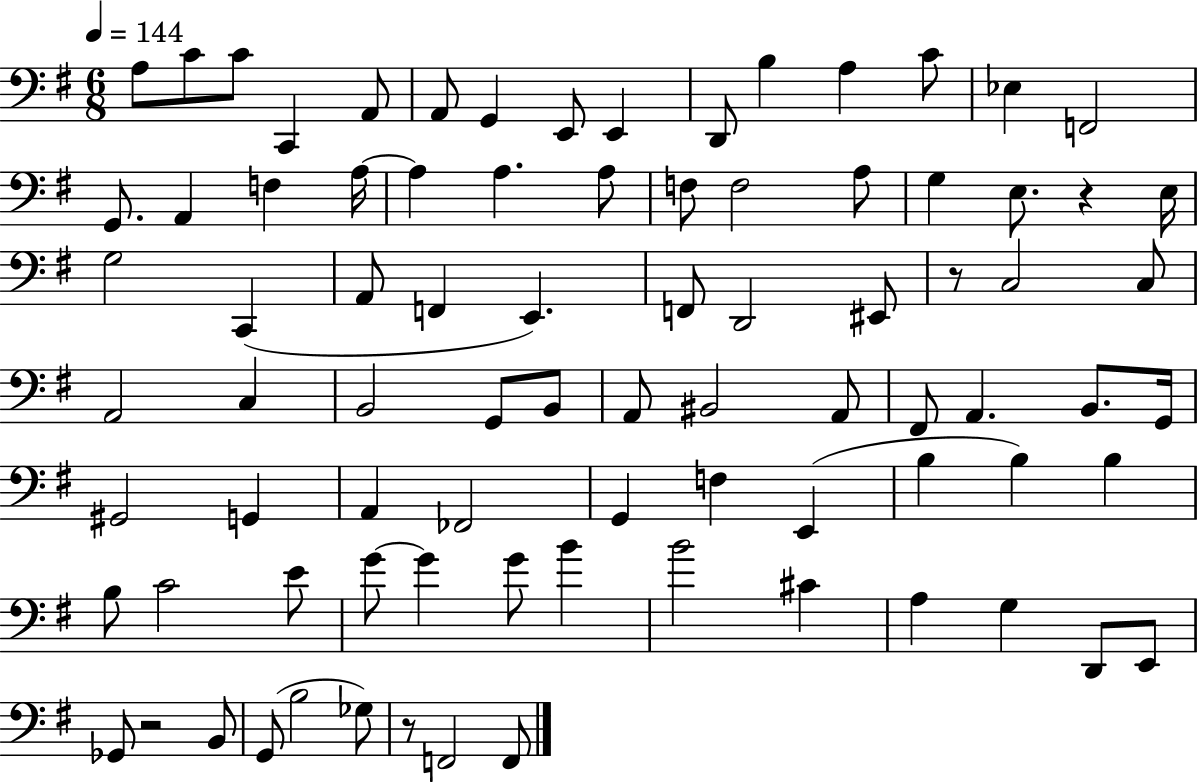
{
  \clef bass
  \numericTimeSignature
  \time 6/8
  \key g \major
  \tempo 4 = 144
  a8 c'8 c'8 c,4 a,8 | a,8 g,4 e,8 e,4 | d,8 b4 a4 c'8 | ees4 f,2 | \break g,8. a,4 f4 a16~ | a4 a4. a8 | f8 f2 a8 | g4 e8. r4 e16 | \break g2 c,4( | a,8 f,4 e,4.) | f,8 d,2 eis,8 | r8 c2 c8 | \break a,2 c4 | b,2 g,8 b,8 | a,8 bis,2 a,8 | fis,8 a,4. b,8. g,16 | \break gis,2 g,4 | a,4 fes,2 | g,4 f4 e,4( | b4 b4) b4 | \break b8 c'2 e'8 | g'8~ g'4 g'8 b'4 | b'2 cis'4 | a4 g4 d,8 e,8 | \break ges,8 r2 b,8 | g,8( b2 ges8) | r8 f,2 f,8 | \bar "|."
}